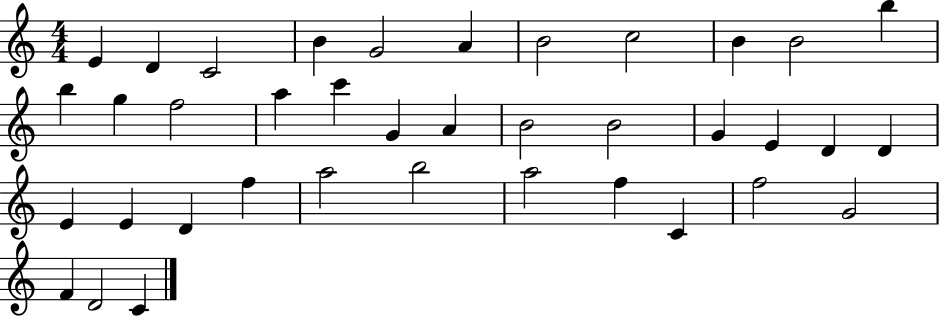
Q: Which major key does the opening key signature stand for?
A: C major